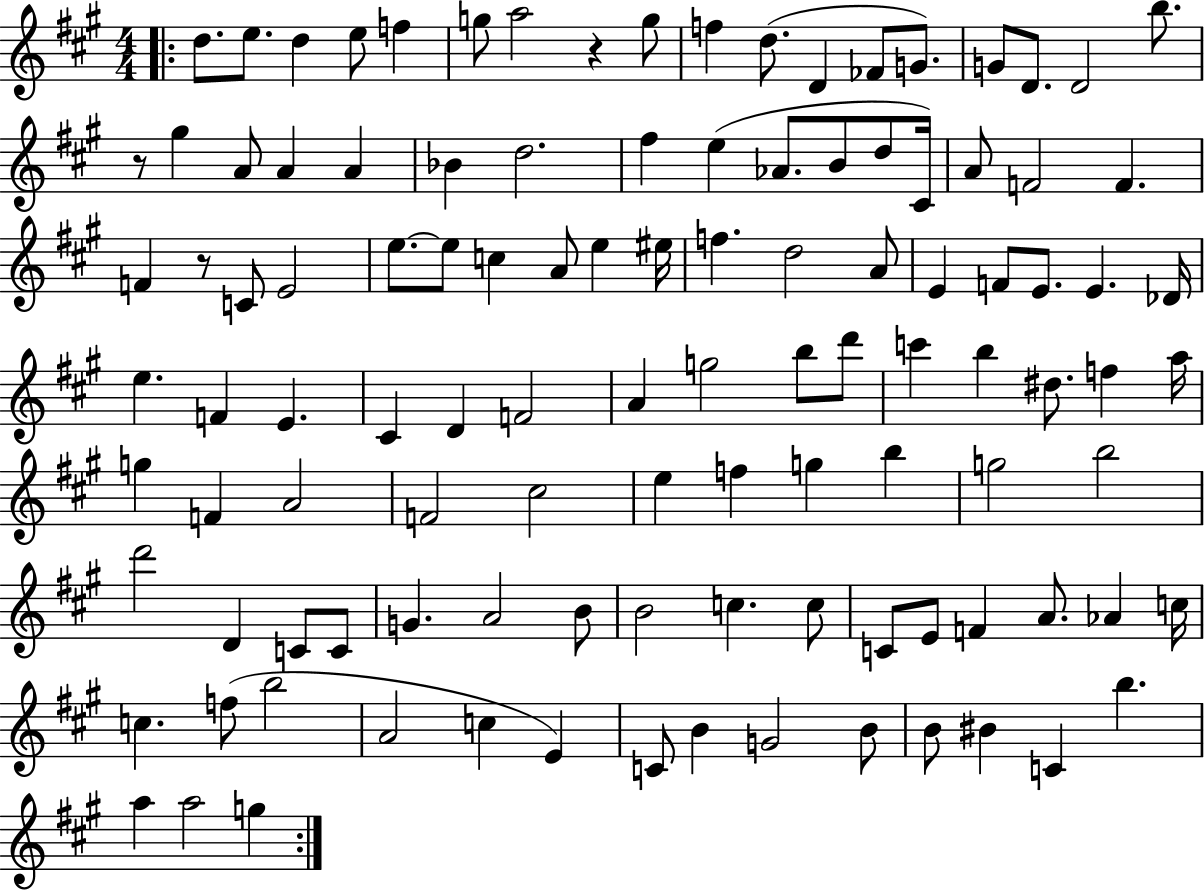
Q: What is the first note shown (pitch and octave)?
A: D5